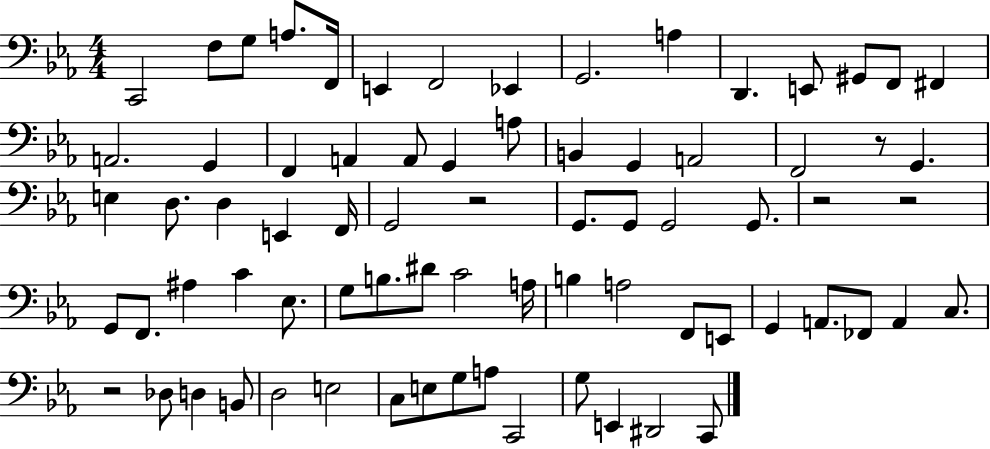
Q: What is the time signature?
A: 4/4